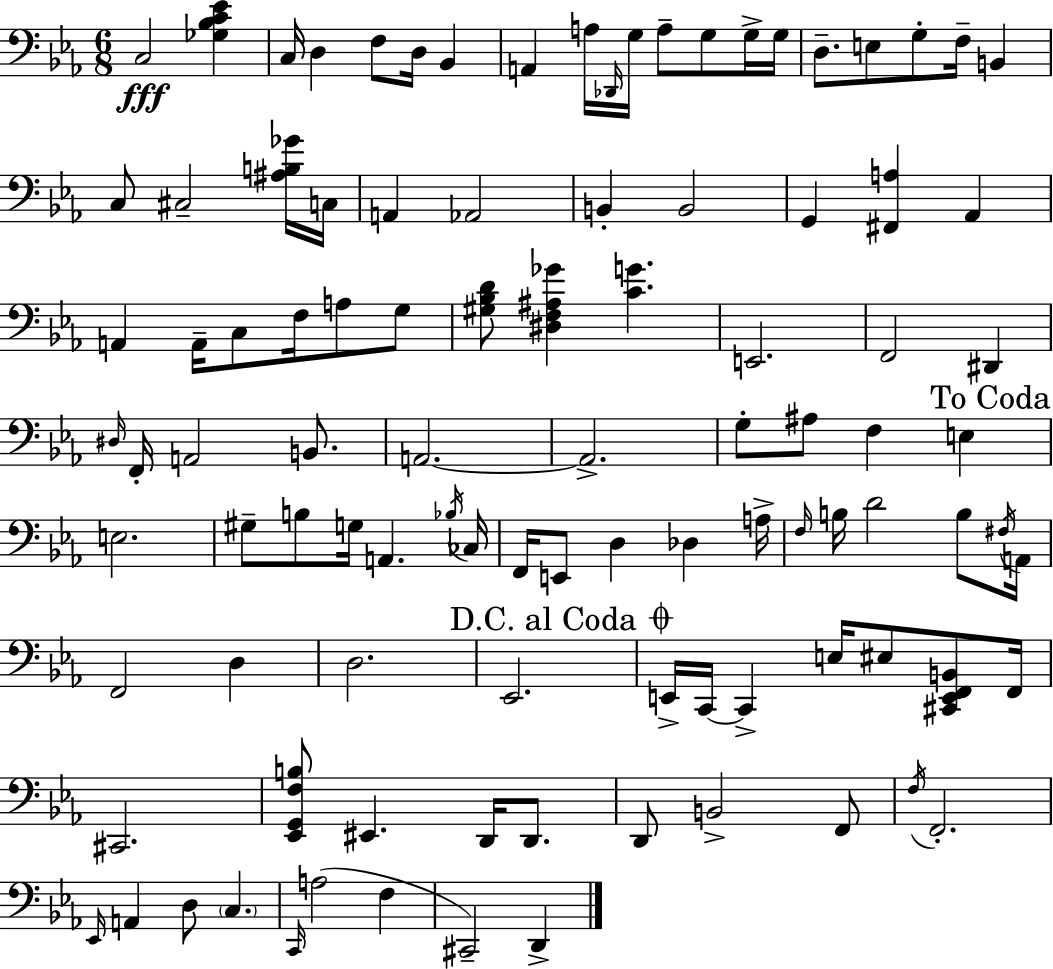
X:1
T:
M:6/8
L:1/8
K:Cm clef=bass
!fff!C,4 [_G,B,CE]2 | C,/2 D,2 F, D,/2 B,,2 | =A,,2 =A,/2 {_D,,/2} G,/2 !tenuto!=A, G, !accent!G,/2 G,/2 | !tenuto!D,3/2 =E, .G, !tenuto!F,/2 =B,,2 |
C, !tenuto!^C,4 [^A,=B,_G]/2 =C,/2 | =A,,2 _A,,4 | .=B,,2 =B,,4 | G,,2 [^F,,=A,]2 _A,,2 |
=A,,2 !tenuto!=A,,/2 C, F,/2 =A, G, | [^G,B,D] [^D,F,^A,_G]2 [C=G]3 | =E,,6 | F,,4 ^D,,2 |
{^D,/2} .F,,/2 =A,,4 =B,,3/2 | =A,,6- | !accent!=A,,6 | .G, ^A, F,2 =E,2 "^To Coda"|
=E,6 | !tenuto!^G, =B, =G,/2 =A,,3 {/_B,/2} _C,/2 | F,,/2 =E,, D,2 _D,2 !accent!=A,/2 | {F,/2} =B,/2 D4 =B, {/^F,/2} =A,,/2 |
F,,4 D,2 | D,6 | E,,6 "^D.C. al Coda"| !coda!!accent!=E,,/2 C,,/2- !accent!C,,2 =E,/2 ^E, [^C,,=E,,F,,=B,,] F,,/2 |
^C,,6 | [E,,G,,F,=B,] ^E,,3 D,,/2 D,,3/2 | D,, !accent!=B,,4 F,, | {/F,/2} .F,,6 |
{E,,/2} =A,,2 D, C,3 | {C,,/2} (=A,4 F,2 | !tenuto!^C,,4) !accent!D,,2 |]